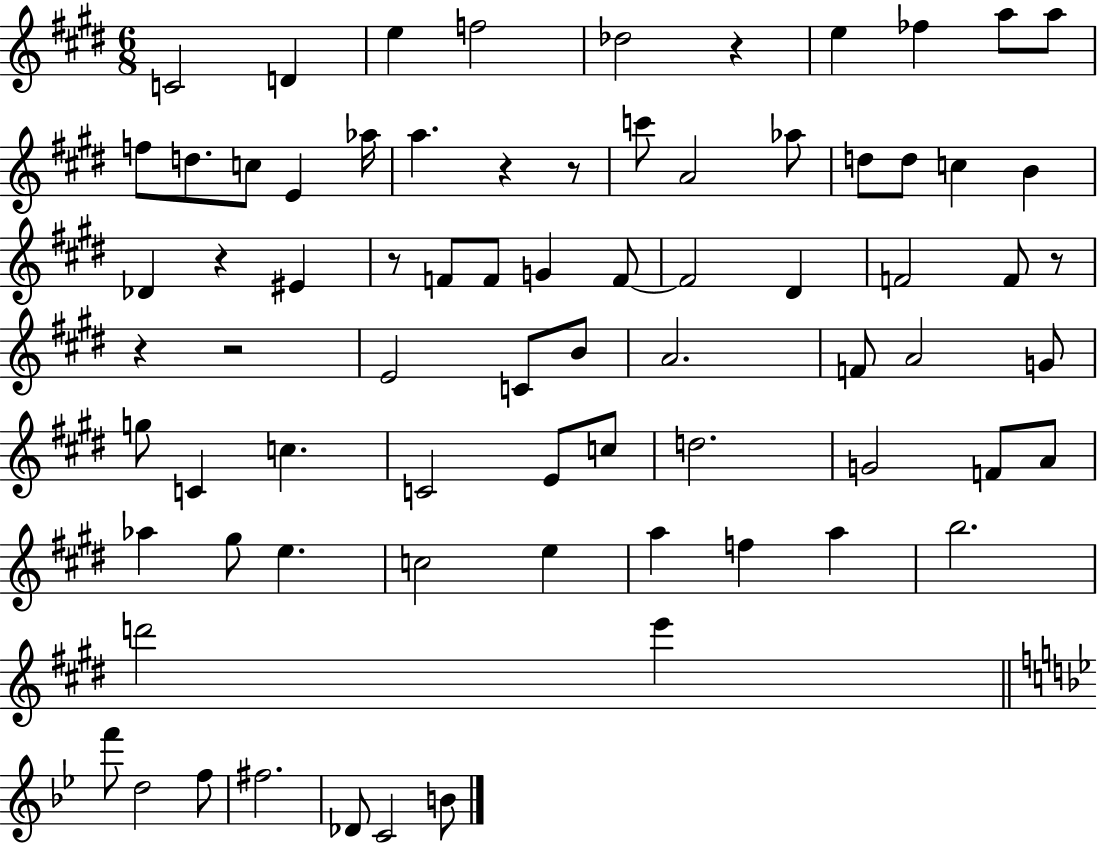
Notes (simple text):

C4/h D4/q E5/q F5/h Db5/h R/q E5/q Fb5/q A5/e A5/e F5/e D5/e. C5/e E4/q Ab5/s A5/q. R/q R/e C6/e A4/h Ab5/e D5/e D5/e C5/q B4/q Db4/q R/q E#4/q R/e F4/e F4/e G4/q F4/e F4/h D#4/q F4/h F4/e R/e R/q R/h E4/h C4/e B4/e A4/h. F4/e A4/h G4/e G5/e C4/q C5/q. C4/h E4/e C5/e D5/h. G4/h F4/e A4/e Ab5/q G#5/e E5/q. C5/h E5/q A5/q F5/q A5/q B5/h. D6/h E6/q F6/e D5/h F5/e F#5/h. Db4/e C4/h B4/e